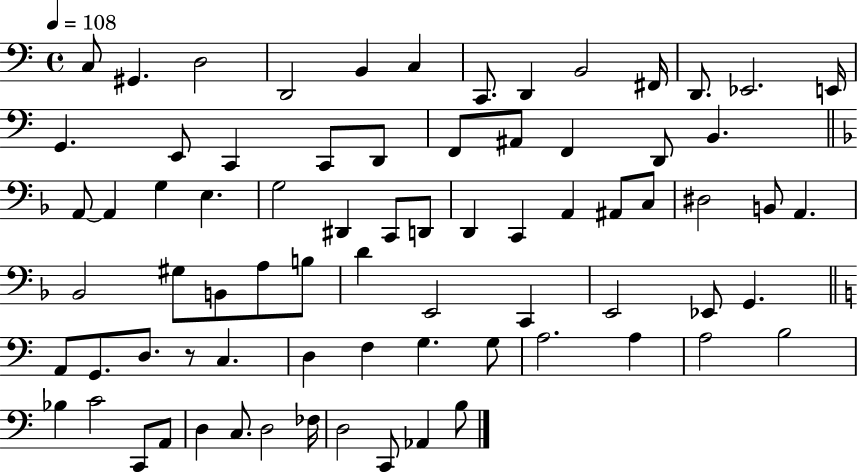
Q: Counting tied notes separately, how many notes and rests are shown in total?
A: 75